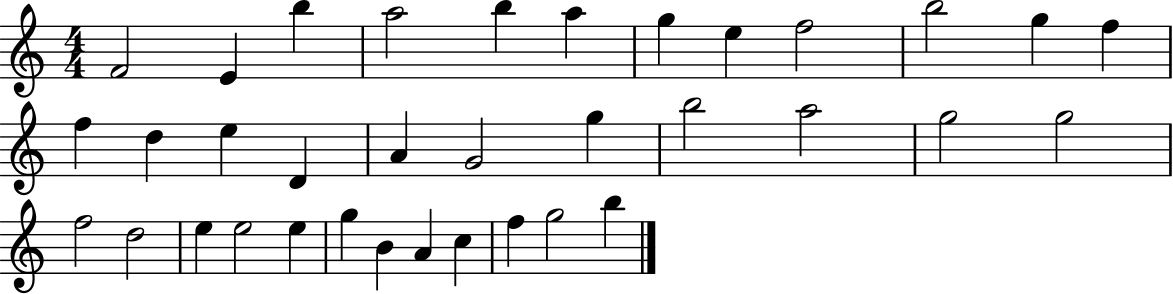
X:1
T:
M:4/4
L:1/8
K:C
F4 E2 b2 | a4 b2 a2 | g2 e2 f4 | b4 g2 f2 |
f2 d2 e2 D2 | A2 G4 g2 | b4 a4 | g4 g4 |
f4 d4 | e2 e4 e2 | g2 B2 A2 c2 | f2 g4 b2 |]